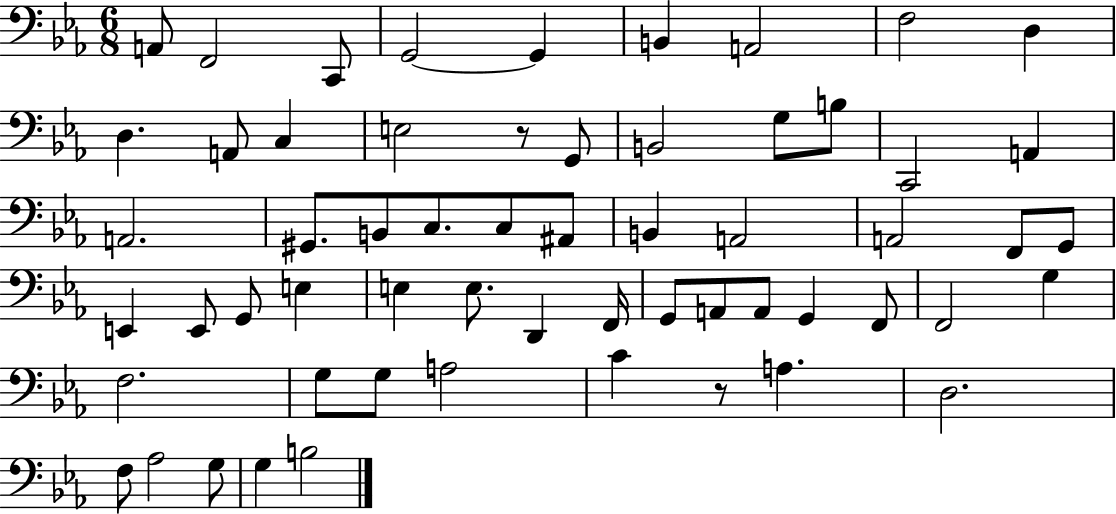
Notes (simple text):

A2/e F2/h C2/e G2/h G2/q B2/q A2/h F3/h D3/q D3/q. A2/e C3/q E3/h R/e G2/e B2/h G3/e B3/e C2/h A2/q A2/h. G#2/e. B2/e C3/e. C3/e A#2/e B2/q A2/h A2/h F2/e G2/e E2/q E2/e G2/e E3/q E3/q E3/e. D2/q F2/s G2/e A2/e A2/e G2/q F2/e F2/h G3/q F3/h. G3/e G3/e A3/h C4/q R/e A3/q. D3/h. F3/e Ab3/h G3/e G3/q B3/h